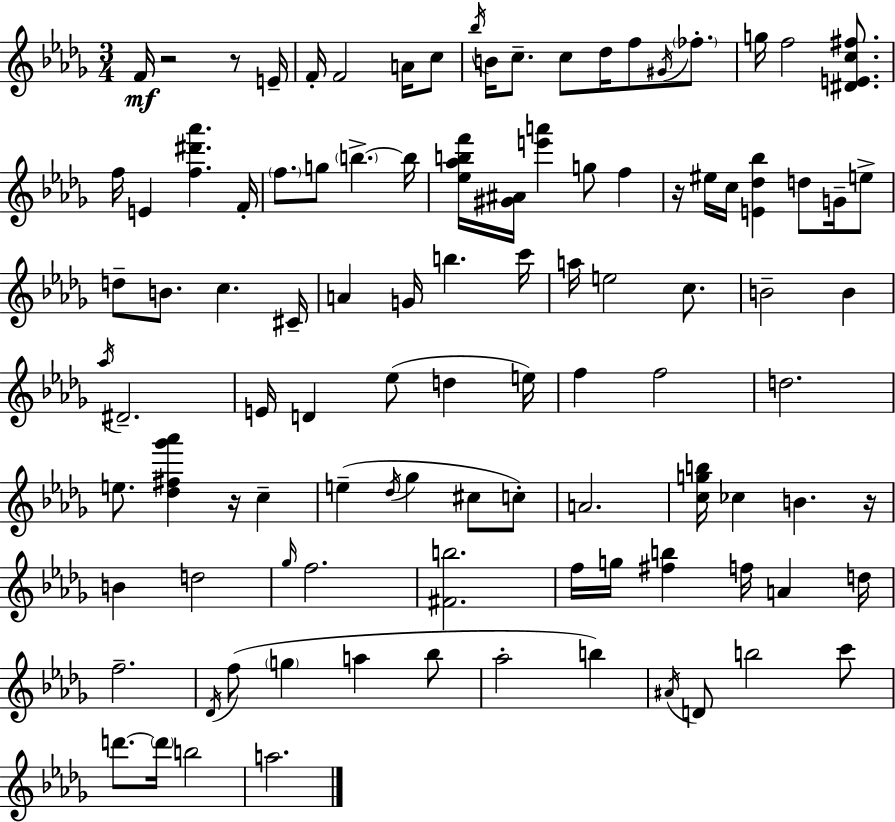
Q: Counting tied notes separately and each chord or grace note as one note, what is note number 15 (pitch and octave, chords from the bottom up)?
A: G5